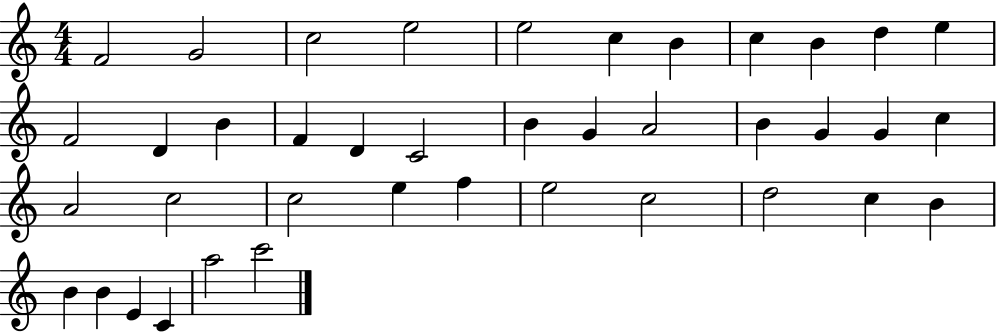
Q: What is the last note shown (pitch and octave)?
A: C6